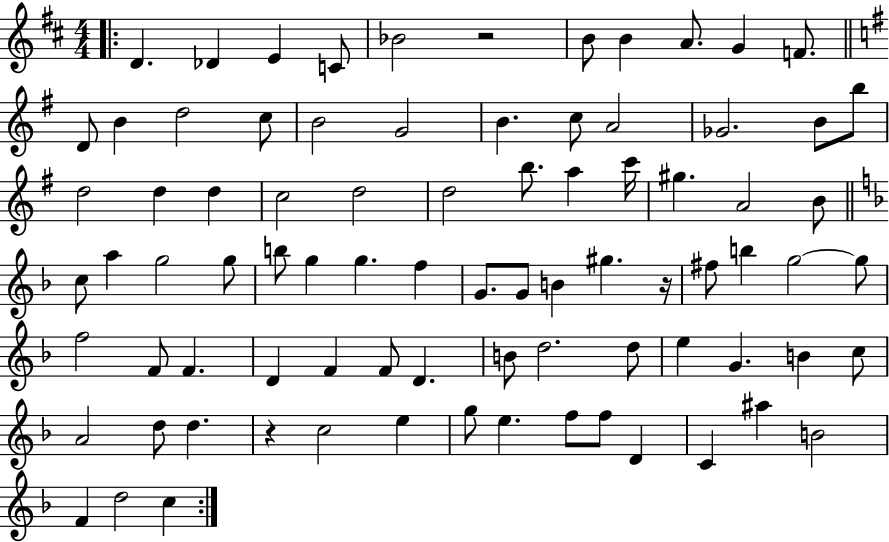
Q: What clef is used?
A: treble